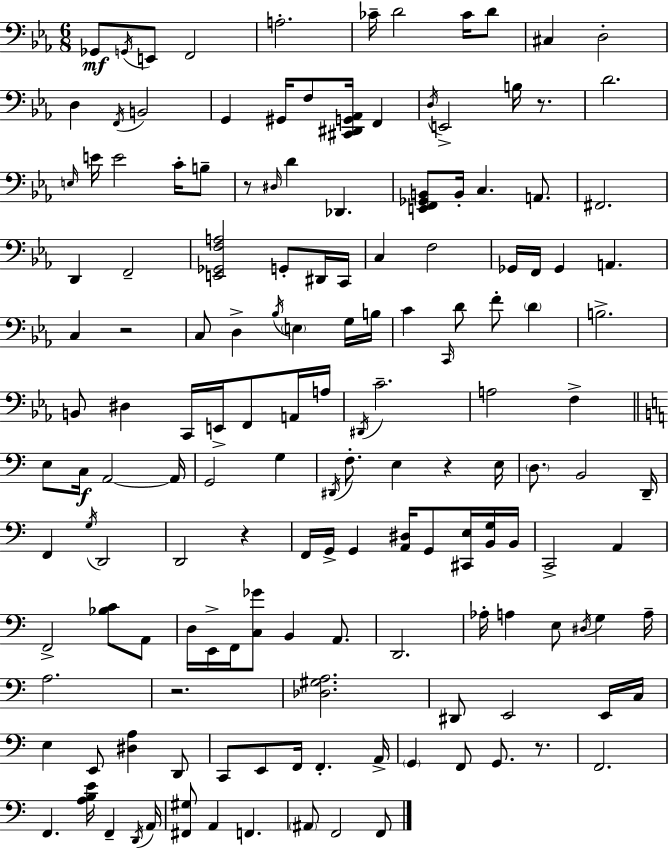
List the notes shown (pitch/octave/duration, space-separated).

Gb2/e {G2/s} E2/e F2/h A3/h. Cb4/s D4/h Cb4/s D4/e C#3/q D3/h D3/q {F2/s} B2/h G2/q G#2/s F3/e [C#2,D#2,G2,Ab2]/s F2/q {D3/s} E2/h B3/s R/e. D4/h. {E3/s} E4/s E4/h C4/s B3/e R/e {D#3/s} D4/q Db2/q. [E2,F2,Gb2,B2]/e B2/s C3/q. A2/e. F#2/h. D2/q F2/h [E2,Gb2,F3,A3]/h G2/e D#2/s C2/s C3/q F3/h Gb2/s F2/s Gb2/q A2/q. C3/q R/h C3/e D3/q {Bb3/s} E3/q G3/s B3/s C4/q {C2/s} D4/e F4/e D4/q B3/h. B2/e D#3/q C2/s E2/s F2/e A2/s A3/s {D#2/s} C4/h. A3/h F3/q E3/e C3/s A2/h A2/s G2/h G3/q {D#2/s} F3/e. E3/q R/q E3/s D3/e. B2/h D2/s F2/q {G3/s} D2/h D2/h R/q F2/s G2/s G2/q [A2,D#3]/s G2/e [C#2,E3]/s [B2,G3]/s B2/s C2/h A2/q F2/h [Bb3,C4]/e A2/e D3/s E2/s F2/s [C3,Gb4]/e B2/q A2/e. D2/h. Ab3/s A3/q E3/e {D#3/s} G3/q A3/s A3/h. R/h. [Db3,G#3,A3]/h. D#2/e E2/h E2/s C3/s E3/q E2/e [D#3,A3]/q D2/e C2/e E2/e F2/s F2/q. A2/s G2/q F2/e G2/e. R/e. F2/h. F2/q. [A3,B3,E4]/s F2/q {D2/s} A2/s [F#2,G#3]/e A2/q F2/q. A#2/e F2/h F2/e